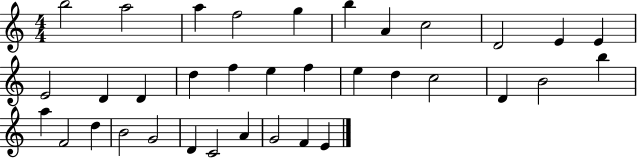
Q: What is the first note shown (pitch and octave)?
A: B5